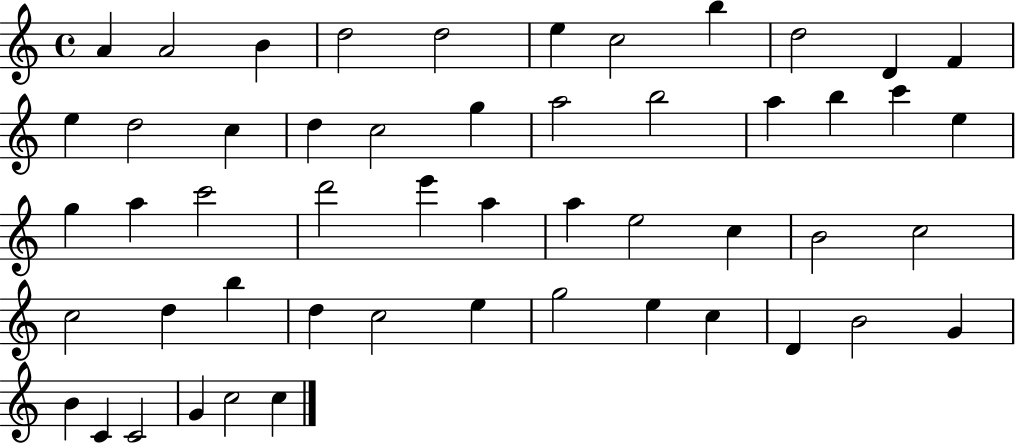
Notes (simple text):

A4/q A4/h B4/q D5/h D5/h E5/q C5/h B5/q D5/h D4/q F4/q E5/q D5/h C5/q D5/q C5/h G5/q A5/h B5/h A5/q B5/q C6/q E5/q G5/q A5/q C6/h D6/h E6/q A5/q A5/q E5/h C5/q B4/h C5/h C5/h D5/q B5/q D5/q C5/h E5/q G5/h E5/q C5/q D4/q B4/h G4/q B4/q C4/q C4/h G4/q C5/h C5/q